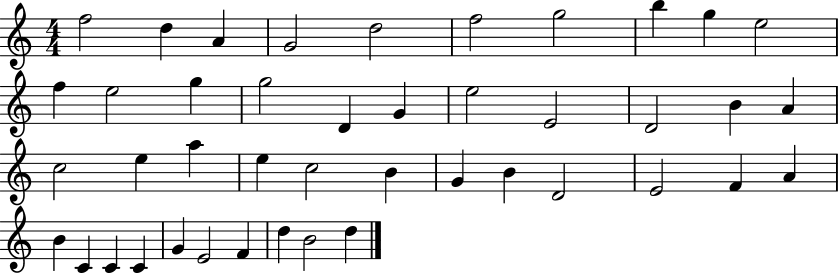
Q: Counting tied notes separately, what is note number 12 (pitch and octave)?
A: E5